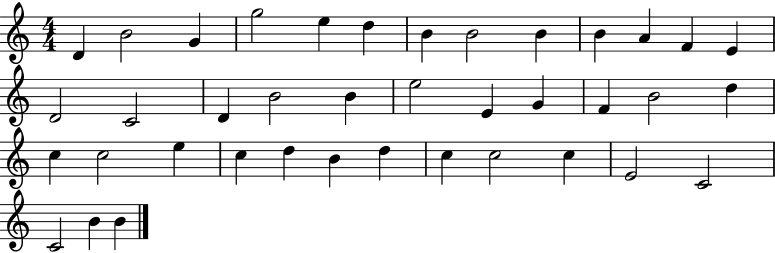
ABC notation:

X:1
T:
M:4/4
L:1/8
K:C
D2 B4 G2 | g4 e2 d2 | B2 B4 B2 | B2 A2 F2 E2 |
D4 C4 | D2 B4 B2 | e4 E2 G2 | F2 B4 d2 |
c2 c4 e2 | c2 d2 B2 d2 | c2 c4 c2 | E4 C4 |
C4 B2 B2 |]